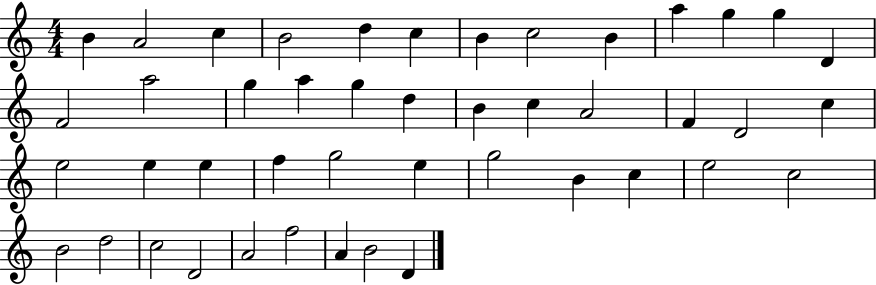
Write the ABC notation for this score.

X:1
T:
M:4/4
L:1/8
K:C
B2 A4 c2 | B4 d2 c2 | B2 c4 B2 | a2 g2 g2 D2 |
F4 a4 | g2 a2 g2 d2 | B2 c2 A4 | F2 D4 c2 |
e4 e2 e2 | f2 g4 e2 | g4 B2 c2 | e4 c4 |
B4 d4 | c4 D4 | A4 f4 | A2 B4 D2 |]